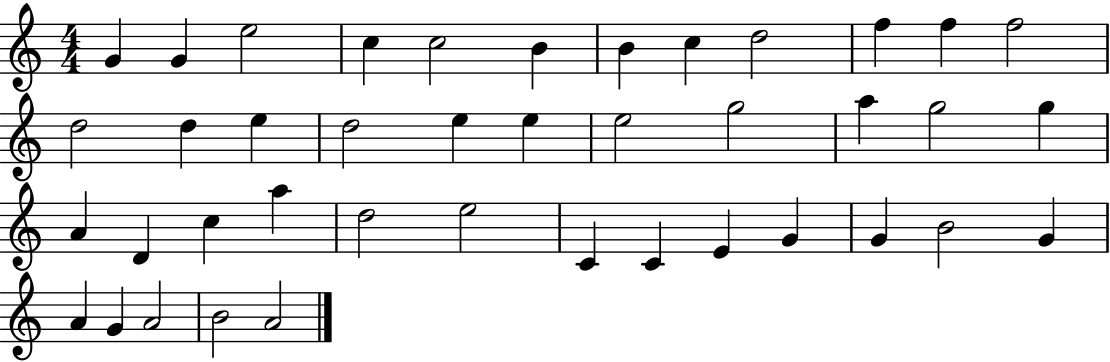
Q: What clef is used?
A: treble